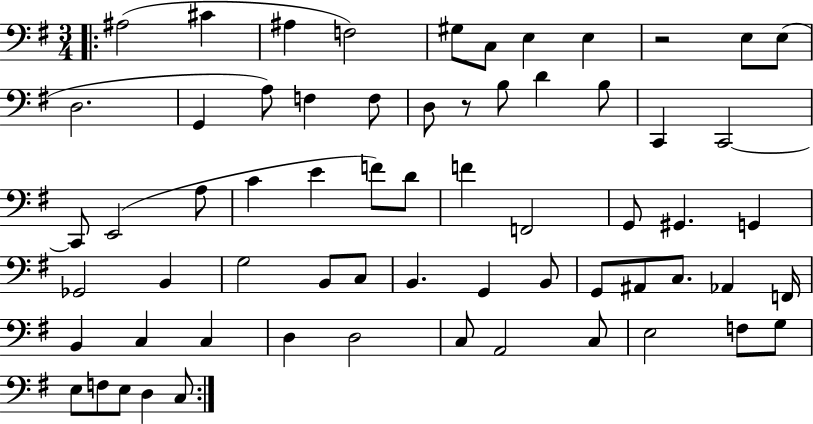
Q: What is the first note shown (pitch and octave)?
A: A#3